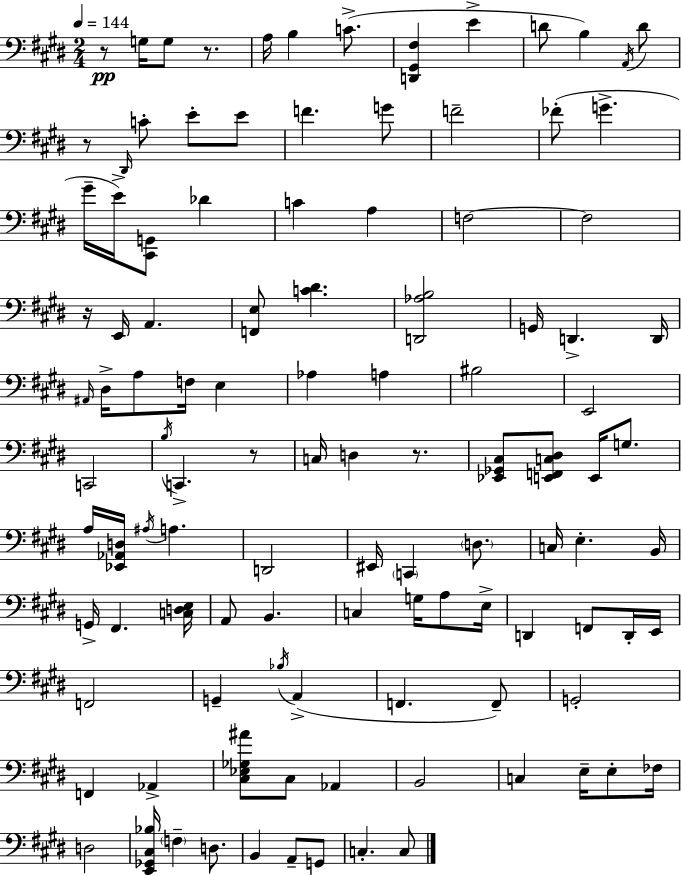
R/e G3/s G3/e R/e. A3/s B3/q C4/e. [D2,G#2,F#3]/q E4/q D4/e B3/q {A2/s} D4/e R/e {D#2/s} C4/e E4/e E4/e F4/q. G4/e F4/h Fb4/e G4/q. G#4/s E4/s [C#2,G2]/e Db4/q C4/q A3/q F3/h F3/h R/s E2/s A2/q. [F2,E3]/e [C4,D#4]/q. [D2,Ab3,B3]/h G2/s D2/q. D2/s {A#2/s} D#3/s A3/e F3/s E3/q Ab3/q A3/q B#3/h E2/h C2/h {B3/s} C2/q. R/e C3/s D3/q R/e. [Eb2,Gb2,C#3]/e [E2,F2,C3,D#3]/e E2/s G3/e. A3/s [Eb2,Ab2,D3]/s {A#3/s} A3/q. D2/h E#2/s C2/q D3/e. C3/s E3/q. B2/s G2/s F#2/q. [C3,D3,E3]/s A2/e B2/q. C3/q G3/s A3/e E3/s D2/q F2/e D2/s E2/s F2/h G2/q {Bb3/s} A2/q F2/q. F2/e G2/h F2/q Ab2/q [C#3,Eb3,Gb3,A#4]/e C#3/e Ab2/q B2/h C3/q E3/s E3/e Fb3/s D3/h [E2,Gb2,C#3,Bb3]/s F3/q D3/e. B2/q A2/e G2/e C3/q. C3/e